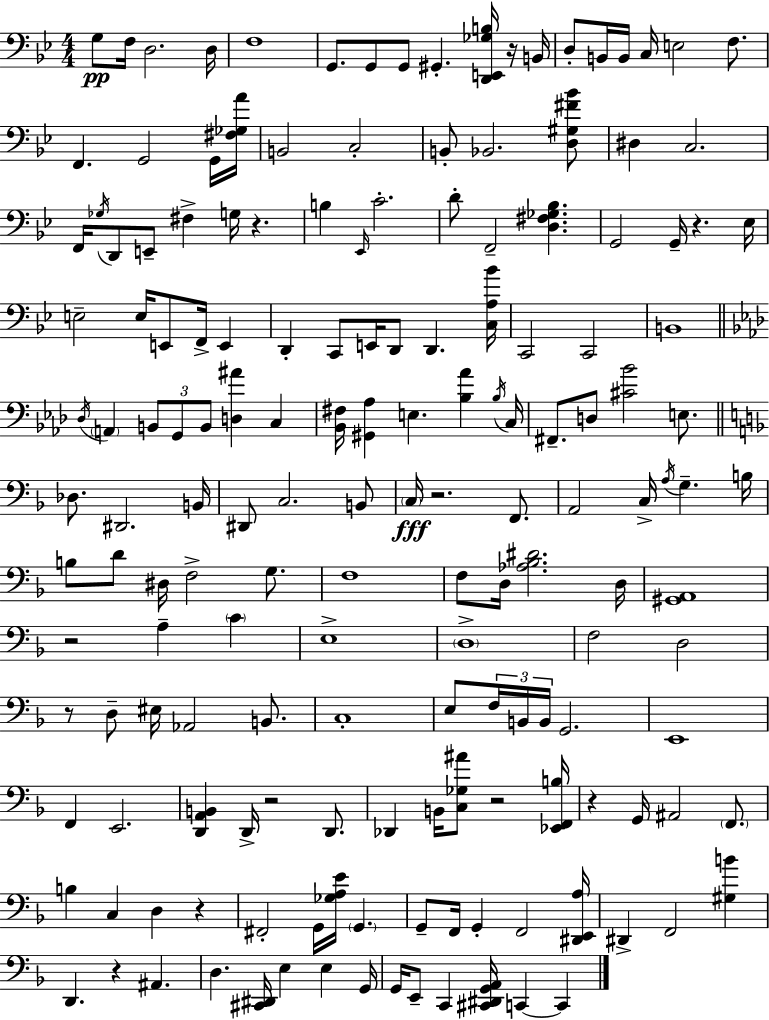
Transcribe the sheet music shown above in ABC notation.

X:1
T:
M:4/4
L:1/8
K:Bb clef=bass
!pp!G, F,/2 D,6 D,/2 | F,8 | G,,3/2 G,, G,, .^G,,3 [D,,=E,,_G,=B,]/2 z/2 =B,,/2 | .D, =B,,/2 =B,,/2 C,/2 =E,4 F,3/2 |
F,,3 G,,4 G,,/2 [^F,_G,A]/2 | =B,,4 .C,4 | .=B,, _B,,6 [D,^G,^F_B] | ^D,2 C,6 |
F,,/2 {/_G,/2} D,, !tenuto!=E,, !accent!^F,2 =G,/2 z3 | =B,2 {E,,/2} .C6 | .D !tenuto!F,,4 [D,^F,_G,B,]3 | G,,4 !tenuto!G,,/2 z3 E,/2 |
!tenuto!=E,4 =E,/2 =E,, !accent!F,,/2 =E,,2 | .D,,2 C,, =E,,/2 D,, D,,3 [C,A,B]/2 | C,,4 C,,4 | =B,,8 ||
K:Ab clef=bass
{/D,/2} =A,,2 (3=B,, G,, =B,, [=D,^A]2 C,2 | [B,,^F,]/2 [^G,,A,]2 =E,3 [B,A]2 {/B,/2} C,/2 | !tenuto!^F,,3/2 =D, [^CB]4 =E,3/2 ||
K:Dm clef=bass
_D,3/2 ^D,,6 =B,,/2 | ^D,, C,6 =B,, | !fff!C,/2 z6 F,,3/2 | A,,4 !accent!C,/2 {/A,/2} !tenuto!G,3 =B,/2 |
=B, D ^D,/2 !accent!F,4 G,3/2 | F,8 | F, D,/2 [_A,B,^D]6 =D,/2 | [^G,,A,,]8 |
z4 !tenuto!A,2 C2 | !accent!E,8 | !accent!D,8 | F,4 D,4 |
z !tenuto!D, ^E,/2 _A,,4 =B,,3/2 | .C,8 | E, (3F,/2 =B,,/2 =B,,/2 G,,6 | E,,8 |
F,,2 E,,6 | [D,,A,,=B,,]2 !accent!D,,/2 z4 D,,3/2 | _D,,2 =B,,/2 [C,_G,^A] z4 [_E,,F,,=B,]/2 | z2 G,,/2 ^A,,4 F,,3/2 |
=B,2 C,2 D,2 z2 | .^F,,4 G,,/2 [_G,A,E]/2 =G,,3 | !tenuto!G,, F,,/2 .G,,2 F,,4 [^D,,E,,A,]/2 | !accent!^D,,2 F,,4 [^G,=B]2 |
D,,3 z2 ^A,,3 | D,3 [^C,,^D,,]/2 E,2 E,2 G,,/2 | G,,/2 !tenuto!E,, C,,2 [^C,,^D,,G,,A,,]/2 =C,,2- =C,,2 |]